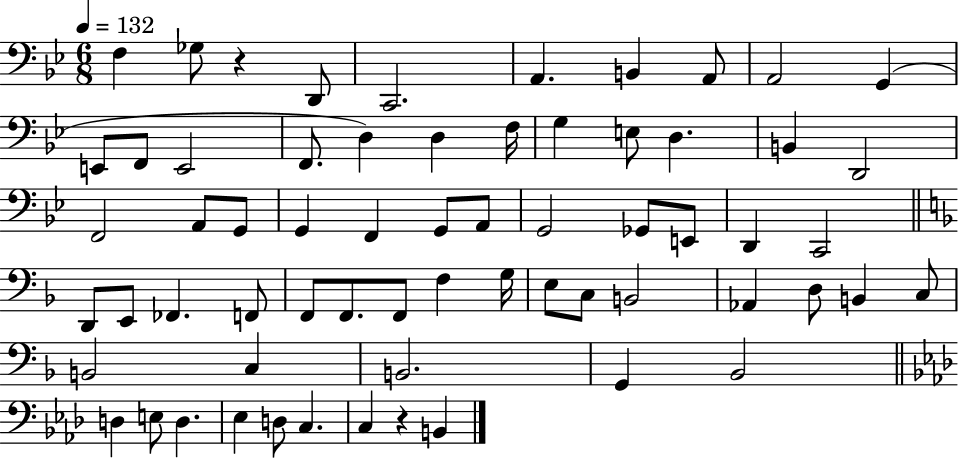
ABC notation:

X:1
T:
M:6/8
L:1/8
Q:1/4=132
K:Bb clef=bass
F,2 _G, z2 D,, | C,,6 | A,,3 =B,,2 A,, | A,,4 (G,,2 |
=E,, F,, =E,,4 | F,,3/2 D,2) D,2 F,/2 | G,2 =E, D,3 | =B,,2 D,,4 |
F,,4 A,, G,, | G,,2 F,,2 G,, A,, | G,,4 _G,, =E,, | D,,2 C,,4 ||
K:F clef=bass
D,, E,, _F,,3 =F,, | F,, F,,3/2 F,, F,2 G,/2 | E, C, =B,,4 | _A,,2 D, =B,,2 C, |
=B,,4 C,2 | =B,,6 | G,,2 B,,4 ||
K:Ab clef=bass
=D,2 =E, =D,3 | E,2 =D, C,3 | C,2 z2 =B,,2 |]